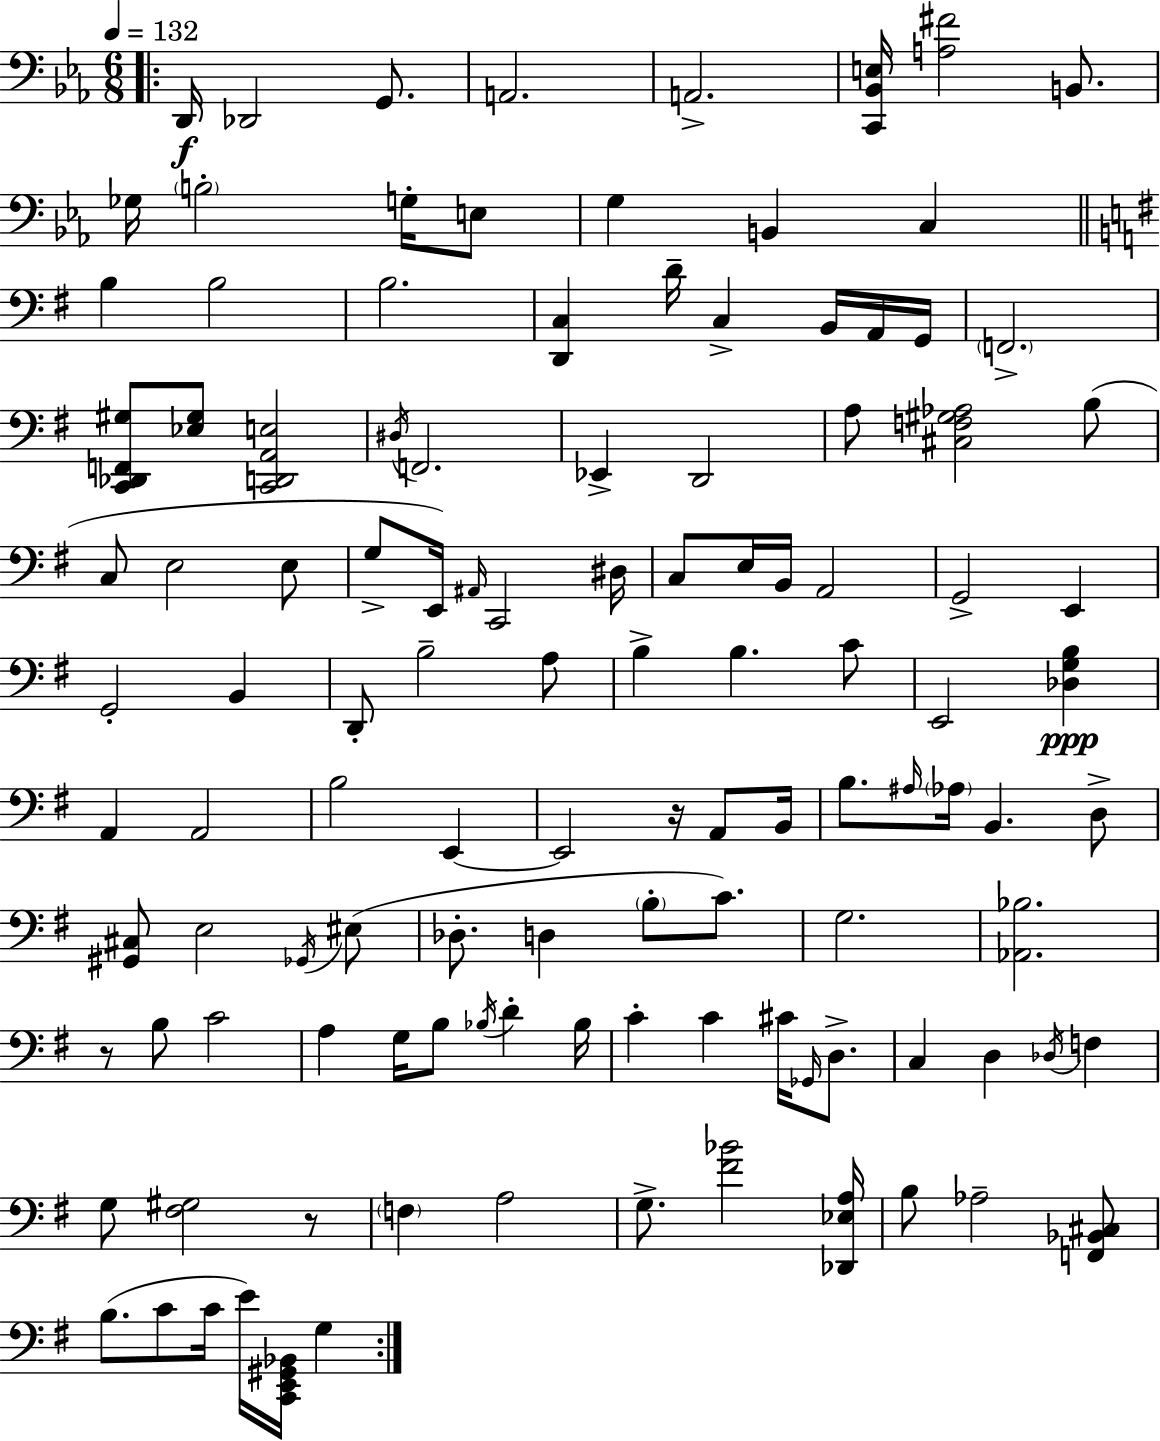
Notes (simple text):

D2/s Db2/h G2/e. A2/h. A2/h. [C2,Bb2,E3]/s [A3,F#4]/h B2/e. Gb3/s B3/h G3/s E3/e G3/q B2/q C3/q B3/q B3/h B3/h. [D2,C3]/q D4/s C3/q B2/s A2/s G2/s F2/h. [C2,Db2,F2,G#3]/e [Eb3,G#3]/e [C2,D2,A2,E3]/h {D#3/s} F2/h. Eb2/q D2/h A3/e [C#3,F3,G#3,Ab3]/h B3/e C3/e E3/h E3/e G3/e E2/s {A#2/s} C2/h D#3/s C3/e E3/s B2/s A2/h G2/h E2/q G2/h B2/q D2/e B3/h A3/e B3/q B3/q. C4/e E2/h [Db3,G3,B3]/q A2/q A2/h B3/h E2/q E2/h R/s A2/e B2/s B3/e. {A#3/s} Ab3/s B2/q. D3/e [G#2,C#3]/e E3/h {Gb2/s} E#3/e Db3/e. D3/q B3/e C4/e. G3/h. [Ab2,Bb3]/h. R/e B3/e C4/h A3/q G3/s B3/e {Bb3/s} D4/q Bb3/s C4/q C4/q C#4/s {Gb2/s} D3/e. C3/q D3/q {Db3/s} F3/q G3/e [F#3,G#3]/h R/e F3/q A3/h G3/e. [F#4,Bb4]/h [Db2,Eb3,A3]/s B3/e Ab3/h [F2,Bb2,C#3]/e B3/e. C4/e C4/s E4/s [C2,E2,G#2,Bb2]/s G3/q